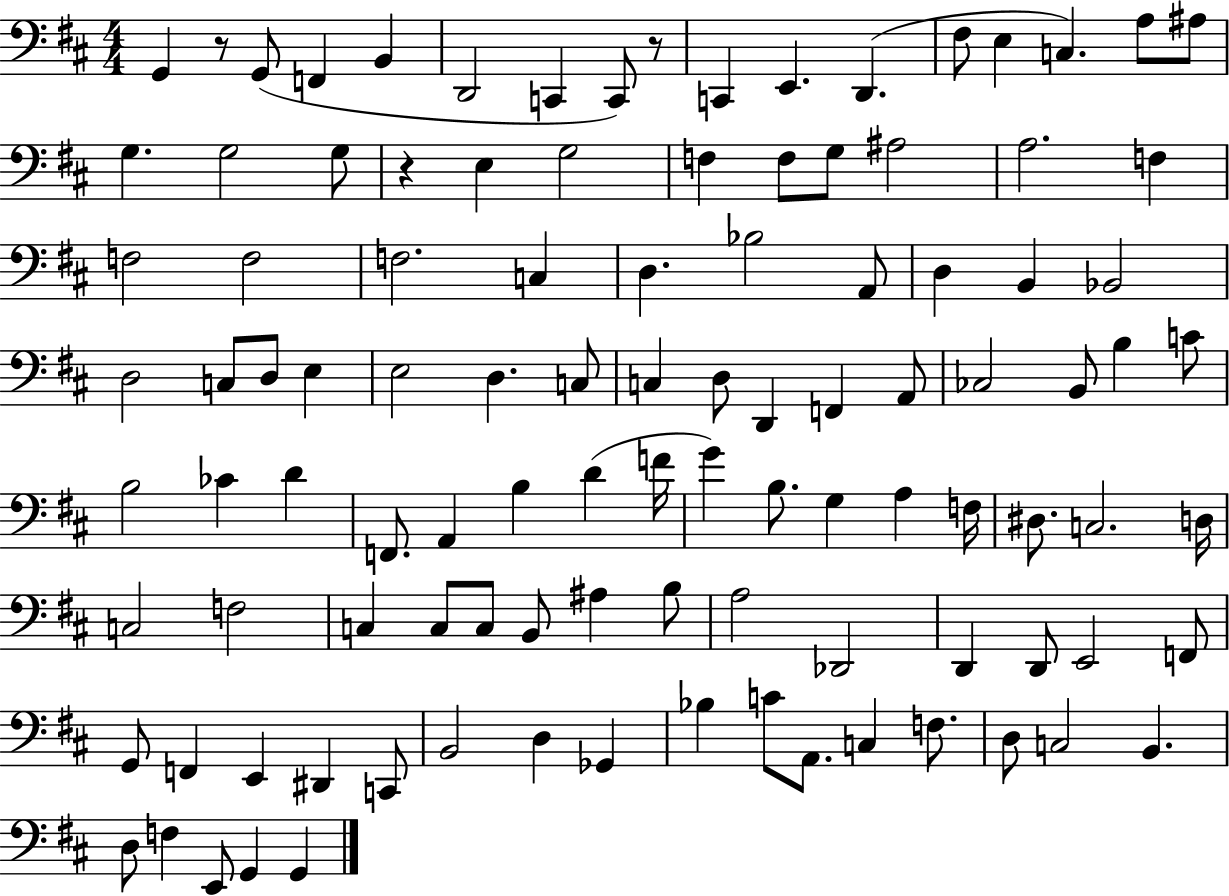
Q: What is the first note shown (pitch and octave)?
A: G2